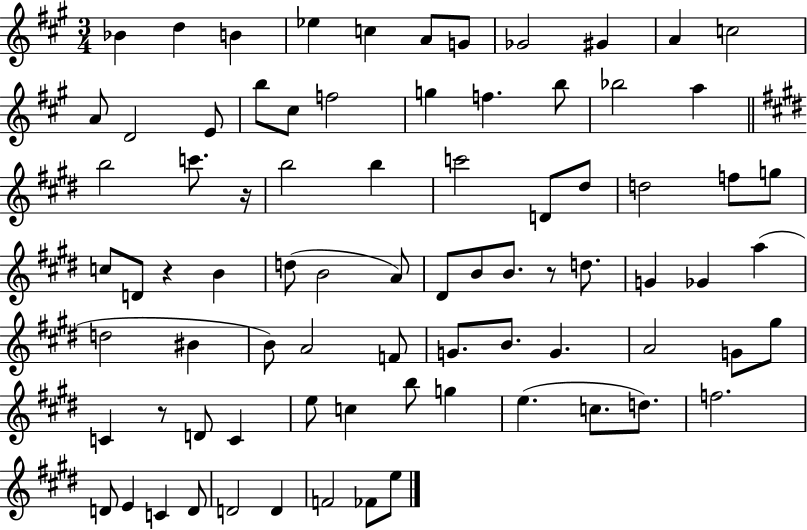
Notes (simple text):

Bb4/q D5/q B4/q Eb5/q C5/q A4/e G4/e Gb4/h G#4/q A4/q C5/h A4/e D4/h E4/e B5/e C#5/e F5/h G5/q F5/q. B5/e Bb5/h A5/q B5/h C6/e. R/s B5/h B5/q C6/h D4/e D#5/e D5/h F5/e G5/e C5/e D4/e R/q B4/q D5/e B4/h A4/e D#4/e B4/e B4/e. R/e D5/e. G4/q Gb4/q A5/q D5/h B#4/q B4/e A4/h F4/e G4/e. B4/e. G4/q. A4/h G4/e G#5/e C4/q R/e D4/e C4/q E5/e C5/q B5/e G5/q E5/q. C5/e. D5/e. F5/h. D4/e E4/q C4/q D4/e D4/h D4/q F4/h Fb4/e E5/e